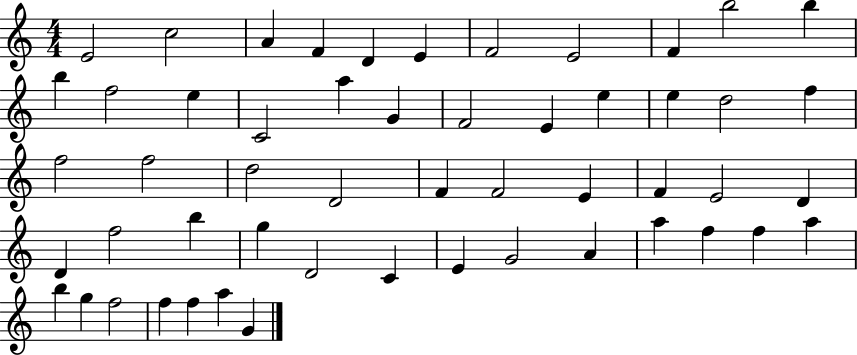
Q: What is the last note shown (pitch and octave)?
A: G4